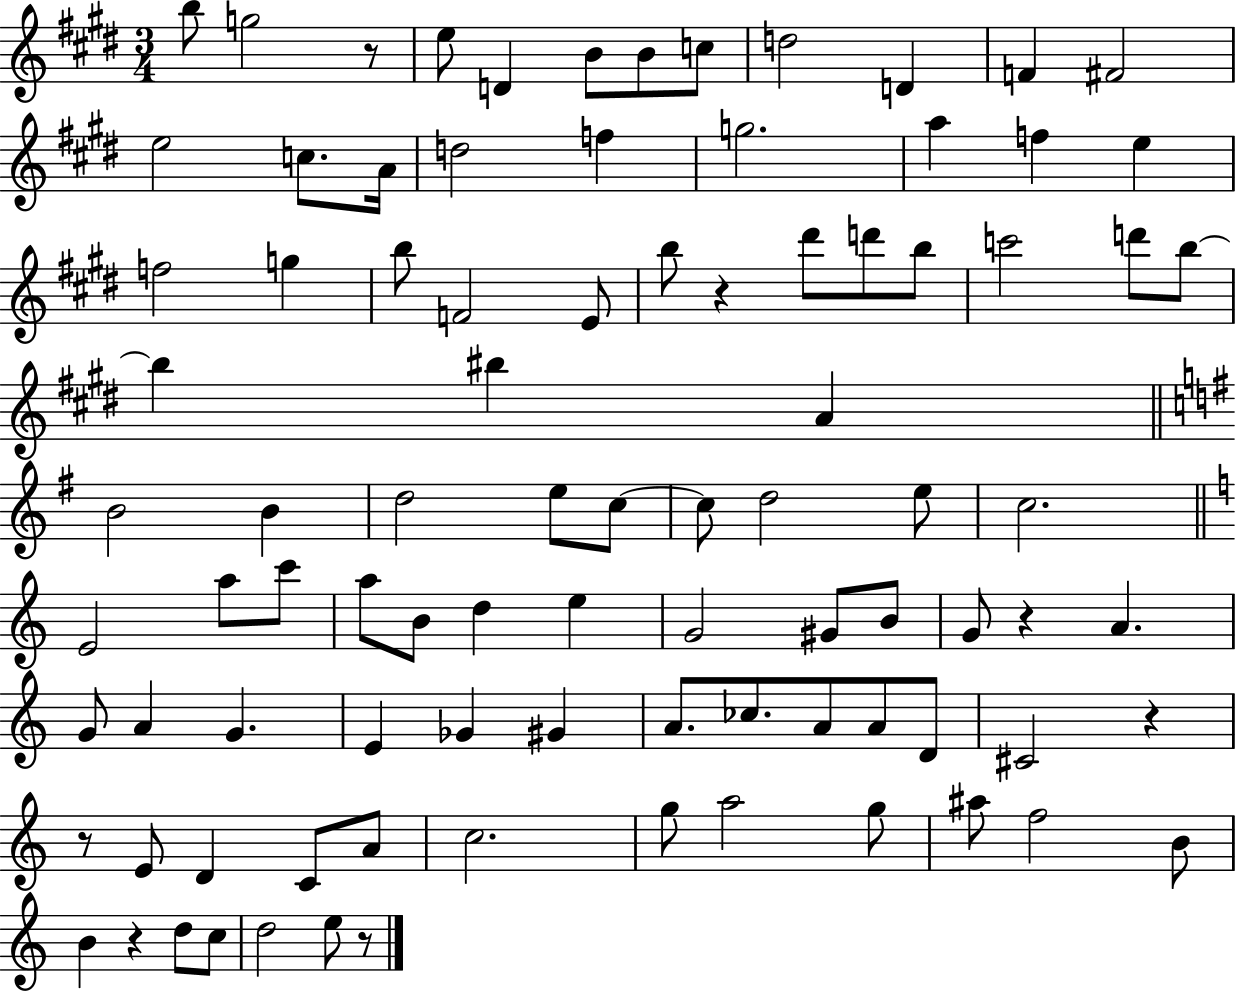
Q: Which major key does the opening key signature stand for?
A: E major